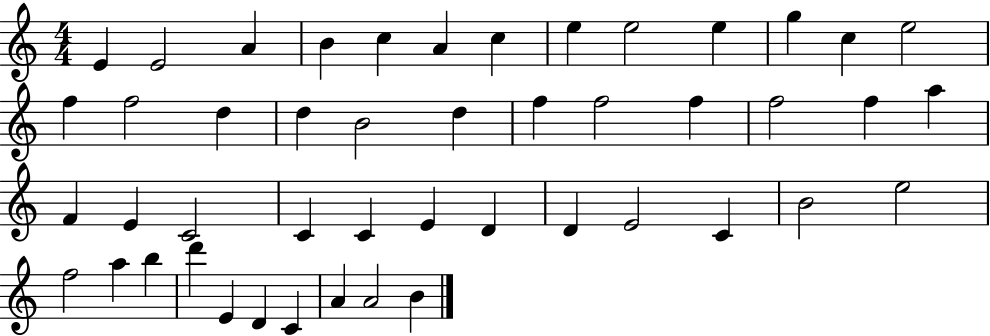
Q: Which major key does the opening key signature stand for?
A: C major